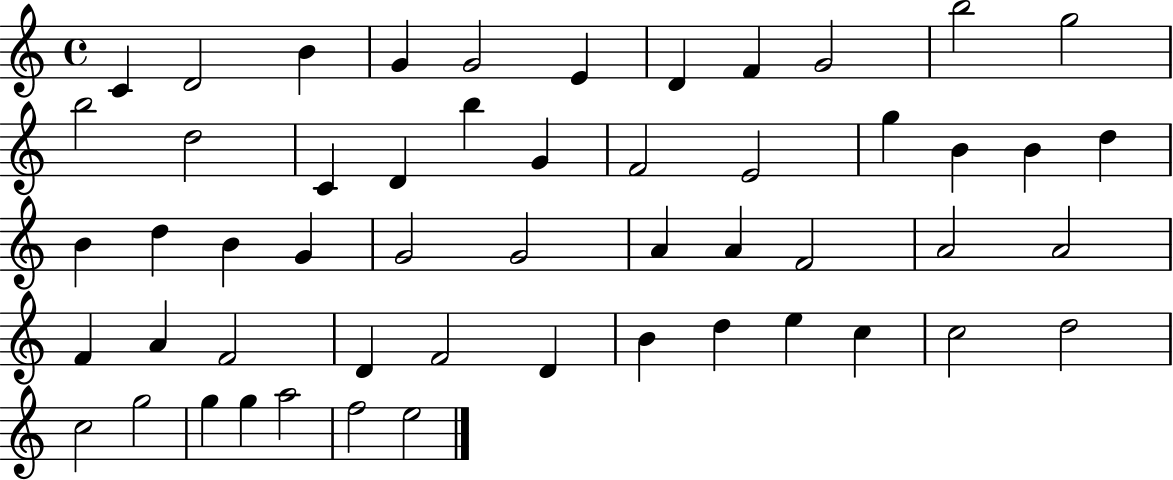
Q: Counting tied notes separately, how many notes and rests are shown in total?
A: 53